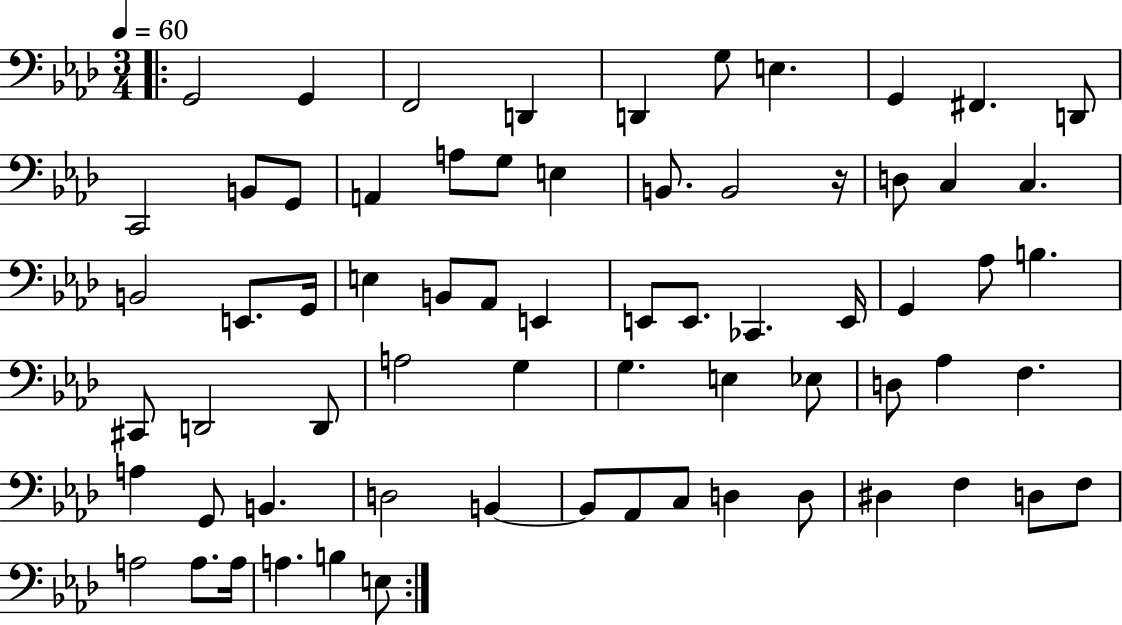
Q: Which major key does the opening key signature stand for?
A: Ab major